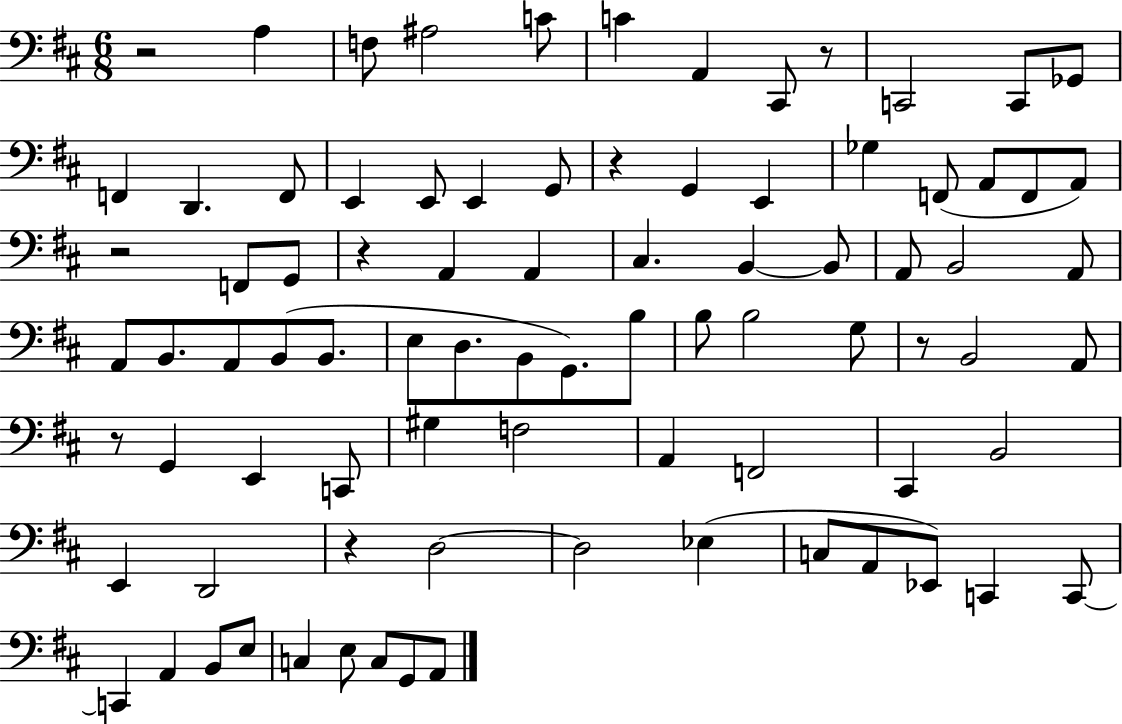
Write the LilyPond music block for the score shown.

{
  \clef bass
  \numericTimeSignature
  \time 6/8
  \key d \major
  r2 a4 | f8 ais2 c'8 | c'4 a,4 cis,8 r8 | c,2 c,8 ges,8 | \break f,4 d,4. f,8 | e,4 e,8 e,4 g,8 | r4 g,4 e,4 | ges4 f,8( a,8 f,8 a,8) | \break r2 f,8 g,8 | r4 a,4 a,4 | cis4. b,4~ b,8 | a,8 b,2 a,8 | \break a,8 b,8. a,8 b,8( b,8. | e8 d8. b,8 g,8.) b8 | b8 b2 g8 | r8 b,2 a,8 | \break r8 g,4 e,4 c,8 | gis4 f2 | a,4 f,2 | cis,4 b,2 | \break e,4 d,2 | r4 d2~ | d2 ees4( | c8 a,8 ees,8) c,4 c,8~ | \break c,4 a,4 b,8 e8 | c4 e8 c8 g,8 a,8 | \bar "|."
}